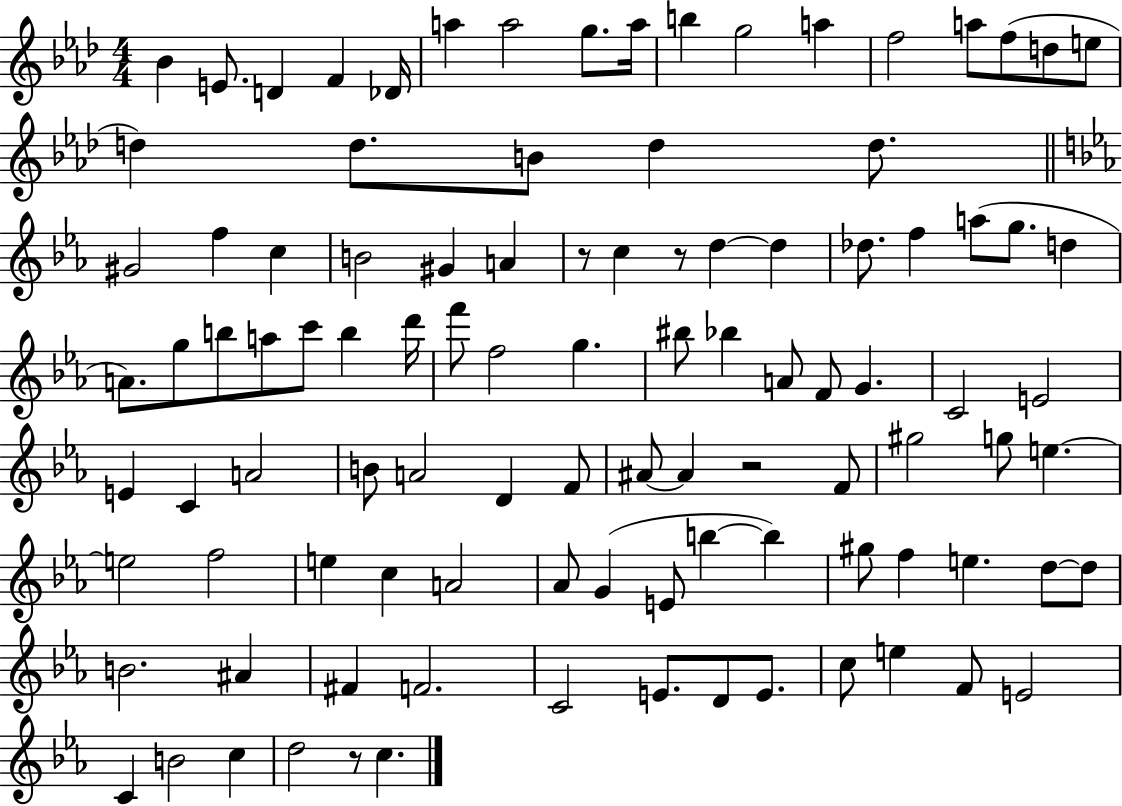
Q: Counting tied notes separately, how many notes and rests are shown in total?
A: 102